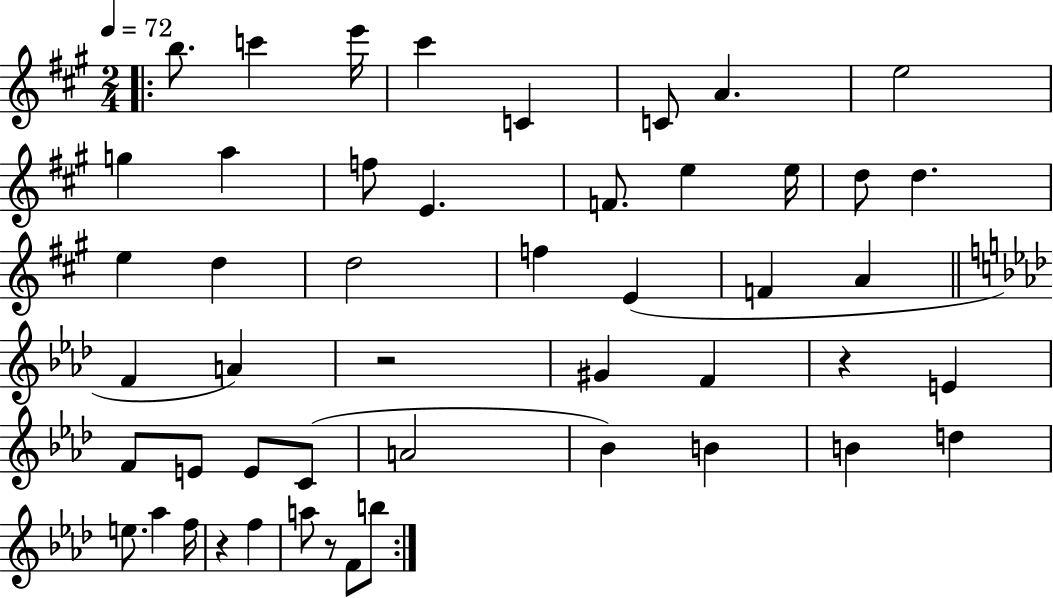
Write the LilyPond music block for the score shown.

{
  \clef treble
  \numericTimeSignature
  \time 2/4
  \key a \major
  \tempo 4 = 72
  \repeat volta 2 { \bar ".|:" b''8. c'''4 e'''16 | cis'''4 c'4 | c'8 a'4. | e''2 | \break g''4 a''4 | f''8 e'4. | f'8. e''4 e''16 | d''8 d''4. | \break e''4 d''4 | d''2 | f''4 e'4( | f'4 a'4 | \break \bar "||" \break \key aes \major f'4 a'4) | r2 | gis'4 f'4 | r4 e'4 | \break f'8 e'8 e'8 c'8( | a'2 | bes'4) b'4 | b'4 d''4 | \break e''8. aes''4 f''16 | r4 f''4 | a''8 r8 f'8 b''8 | }
}